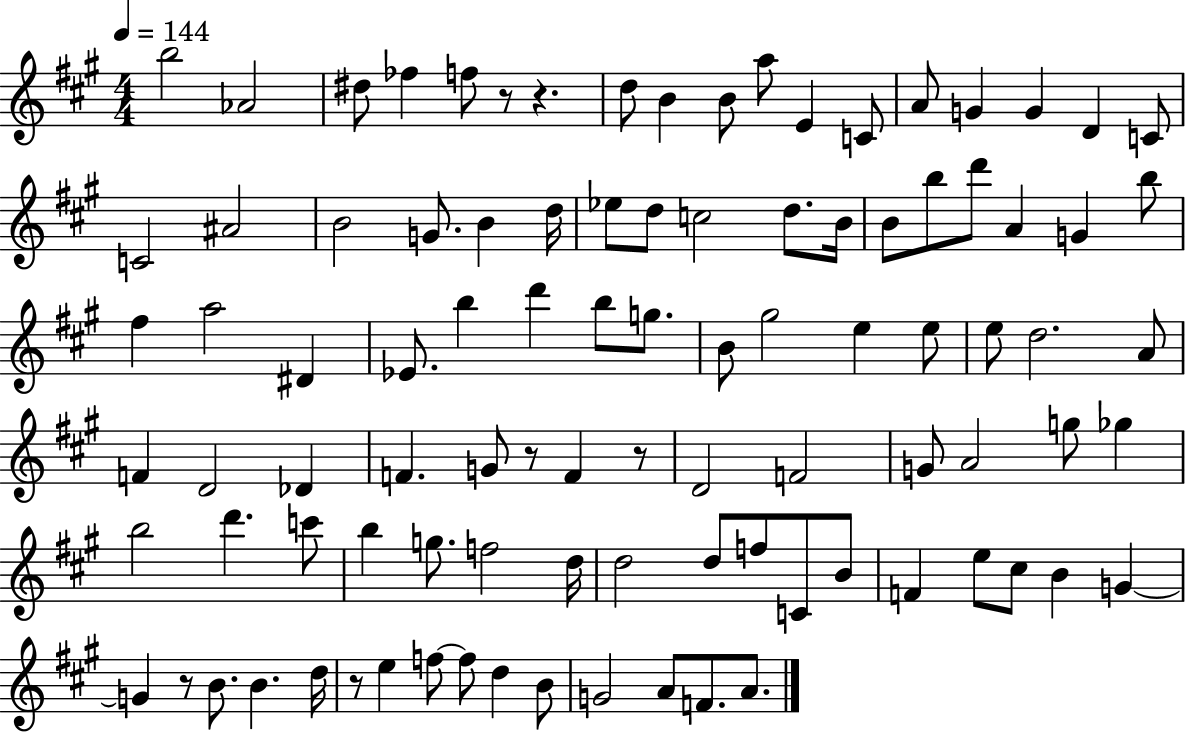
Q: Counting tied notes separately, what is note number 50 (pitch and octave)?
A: D4